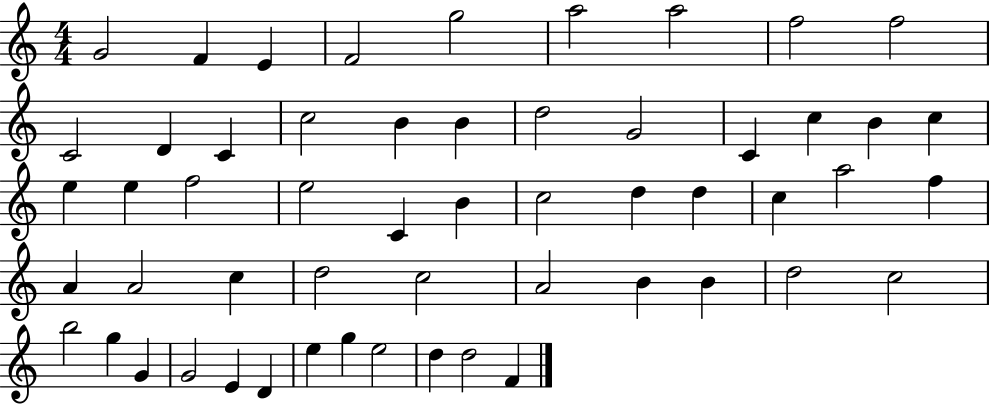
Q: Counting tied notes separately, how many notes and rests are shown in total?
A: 55